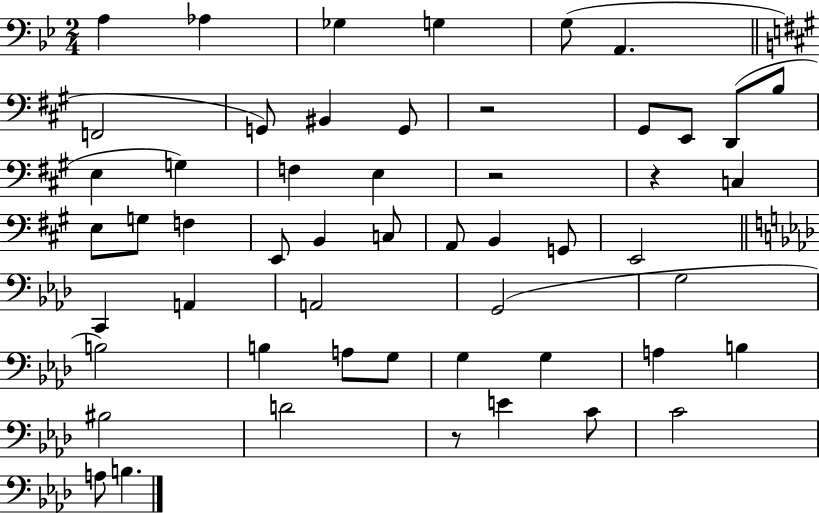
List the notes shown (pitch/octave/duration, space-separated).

A3/q Ab3/q Gb3/q G3/q G3/e A2/q. F2/h G2/e B#2/q G2/e R/h G#2/e E2/e D2/e B3/e E3/q G3/q F3/q E3/q R/h R/q C3/q E3/e G3/e F3/q E2/e B2/q C3/e A2/e B2/q G2/e E2/h C2/q A2/q A2/h G2/h G3/h B3/h B3/q A3/e G3/e G3/q G3/q A3/q B3/q B#3/h D4/h R/e E4/q C4/e C4/h A3/e B3/q.